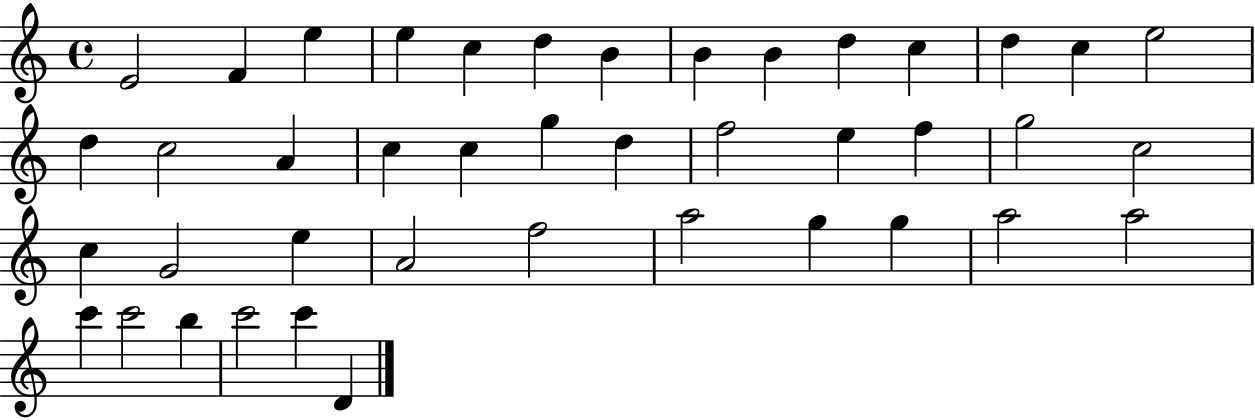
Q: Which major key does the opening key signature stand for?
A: C major